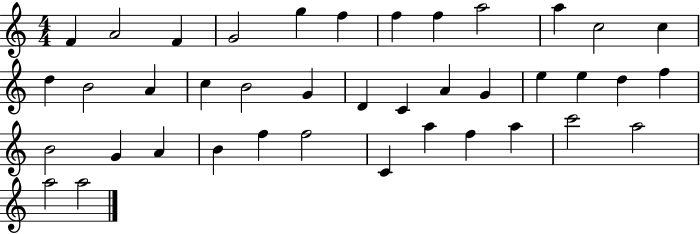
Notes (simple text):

F4/q A4/h F4/q G4/h G5/q F5/q F5/q F5/q A5/h A5/q C5/h C5/q D5/q B4/h A4/q C5/q B4/h G4/q D4/q C4/q A4/q G4/q E5/q E5/q D5/q F5/q B4/h G4/q A4/q B4/q F5/q F5/h C4/q A5/q F5/q A5/q C6/h A5/h A5/h A5/h